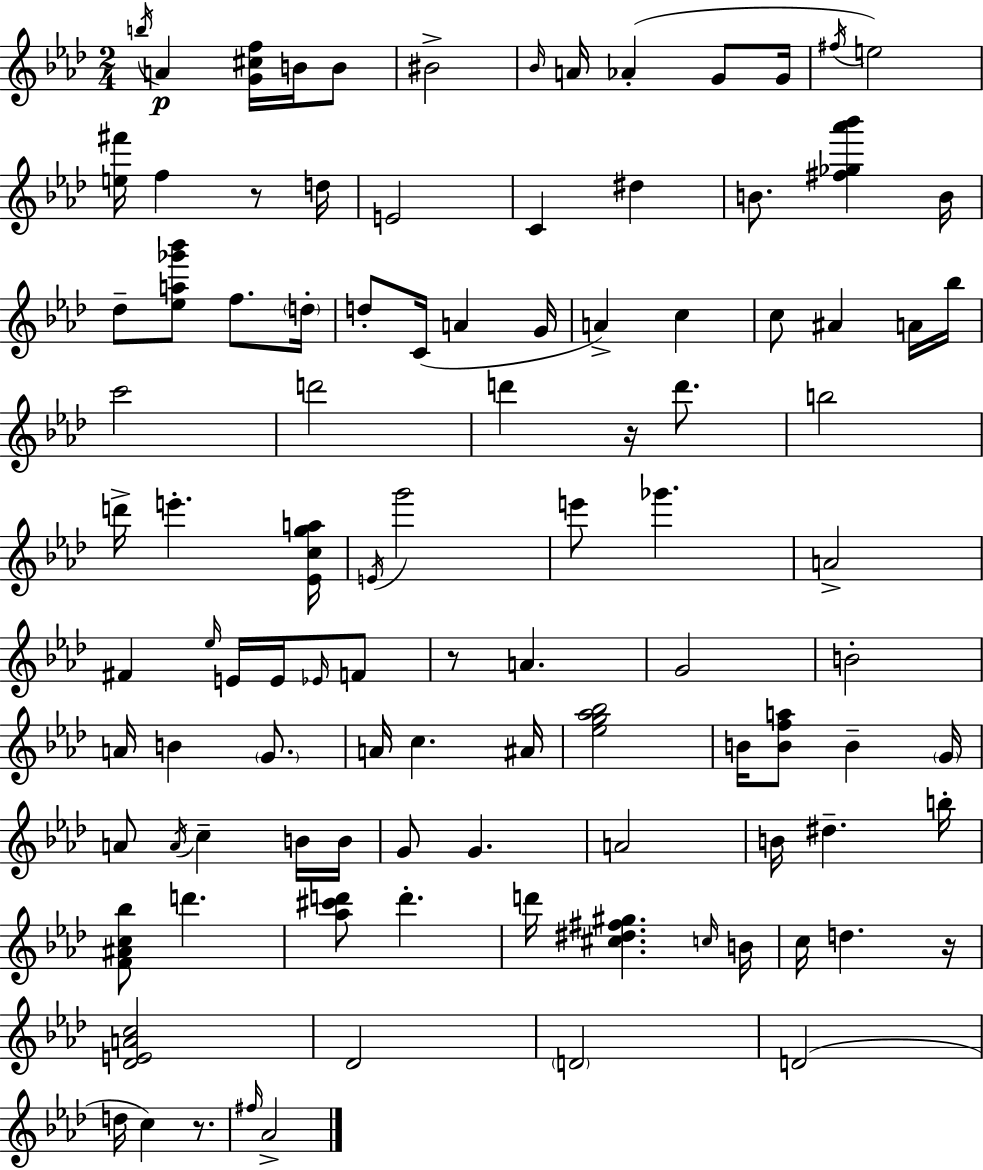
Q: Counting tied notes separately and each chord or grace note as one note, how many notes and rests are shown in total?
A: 103